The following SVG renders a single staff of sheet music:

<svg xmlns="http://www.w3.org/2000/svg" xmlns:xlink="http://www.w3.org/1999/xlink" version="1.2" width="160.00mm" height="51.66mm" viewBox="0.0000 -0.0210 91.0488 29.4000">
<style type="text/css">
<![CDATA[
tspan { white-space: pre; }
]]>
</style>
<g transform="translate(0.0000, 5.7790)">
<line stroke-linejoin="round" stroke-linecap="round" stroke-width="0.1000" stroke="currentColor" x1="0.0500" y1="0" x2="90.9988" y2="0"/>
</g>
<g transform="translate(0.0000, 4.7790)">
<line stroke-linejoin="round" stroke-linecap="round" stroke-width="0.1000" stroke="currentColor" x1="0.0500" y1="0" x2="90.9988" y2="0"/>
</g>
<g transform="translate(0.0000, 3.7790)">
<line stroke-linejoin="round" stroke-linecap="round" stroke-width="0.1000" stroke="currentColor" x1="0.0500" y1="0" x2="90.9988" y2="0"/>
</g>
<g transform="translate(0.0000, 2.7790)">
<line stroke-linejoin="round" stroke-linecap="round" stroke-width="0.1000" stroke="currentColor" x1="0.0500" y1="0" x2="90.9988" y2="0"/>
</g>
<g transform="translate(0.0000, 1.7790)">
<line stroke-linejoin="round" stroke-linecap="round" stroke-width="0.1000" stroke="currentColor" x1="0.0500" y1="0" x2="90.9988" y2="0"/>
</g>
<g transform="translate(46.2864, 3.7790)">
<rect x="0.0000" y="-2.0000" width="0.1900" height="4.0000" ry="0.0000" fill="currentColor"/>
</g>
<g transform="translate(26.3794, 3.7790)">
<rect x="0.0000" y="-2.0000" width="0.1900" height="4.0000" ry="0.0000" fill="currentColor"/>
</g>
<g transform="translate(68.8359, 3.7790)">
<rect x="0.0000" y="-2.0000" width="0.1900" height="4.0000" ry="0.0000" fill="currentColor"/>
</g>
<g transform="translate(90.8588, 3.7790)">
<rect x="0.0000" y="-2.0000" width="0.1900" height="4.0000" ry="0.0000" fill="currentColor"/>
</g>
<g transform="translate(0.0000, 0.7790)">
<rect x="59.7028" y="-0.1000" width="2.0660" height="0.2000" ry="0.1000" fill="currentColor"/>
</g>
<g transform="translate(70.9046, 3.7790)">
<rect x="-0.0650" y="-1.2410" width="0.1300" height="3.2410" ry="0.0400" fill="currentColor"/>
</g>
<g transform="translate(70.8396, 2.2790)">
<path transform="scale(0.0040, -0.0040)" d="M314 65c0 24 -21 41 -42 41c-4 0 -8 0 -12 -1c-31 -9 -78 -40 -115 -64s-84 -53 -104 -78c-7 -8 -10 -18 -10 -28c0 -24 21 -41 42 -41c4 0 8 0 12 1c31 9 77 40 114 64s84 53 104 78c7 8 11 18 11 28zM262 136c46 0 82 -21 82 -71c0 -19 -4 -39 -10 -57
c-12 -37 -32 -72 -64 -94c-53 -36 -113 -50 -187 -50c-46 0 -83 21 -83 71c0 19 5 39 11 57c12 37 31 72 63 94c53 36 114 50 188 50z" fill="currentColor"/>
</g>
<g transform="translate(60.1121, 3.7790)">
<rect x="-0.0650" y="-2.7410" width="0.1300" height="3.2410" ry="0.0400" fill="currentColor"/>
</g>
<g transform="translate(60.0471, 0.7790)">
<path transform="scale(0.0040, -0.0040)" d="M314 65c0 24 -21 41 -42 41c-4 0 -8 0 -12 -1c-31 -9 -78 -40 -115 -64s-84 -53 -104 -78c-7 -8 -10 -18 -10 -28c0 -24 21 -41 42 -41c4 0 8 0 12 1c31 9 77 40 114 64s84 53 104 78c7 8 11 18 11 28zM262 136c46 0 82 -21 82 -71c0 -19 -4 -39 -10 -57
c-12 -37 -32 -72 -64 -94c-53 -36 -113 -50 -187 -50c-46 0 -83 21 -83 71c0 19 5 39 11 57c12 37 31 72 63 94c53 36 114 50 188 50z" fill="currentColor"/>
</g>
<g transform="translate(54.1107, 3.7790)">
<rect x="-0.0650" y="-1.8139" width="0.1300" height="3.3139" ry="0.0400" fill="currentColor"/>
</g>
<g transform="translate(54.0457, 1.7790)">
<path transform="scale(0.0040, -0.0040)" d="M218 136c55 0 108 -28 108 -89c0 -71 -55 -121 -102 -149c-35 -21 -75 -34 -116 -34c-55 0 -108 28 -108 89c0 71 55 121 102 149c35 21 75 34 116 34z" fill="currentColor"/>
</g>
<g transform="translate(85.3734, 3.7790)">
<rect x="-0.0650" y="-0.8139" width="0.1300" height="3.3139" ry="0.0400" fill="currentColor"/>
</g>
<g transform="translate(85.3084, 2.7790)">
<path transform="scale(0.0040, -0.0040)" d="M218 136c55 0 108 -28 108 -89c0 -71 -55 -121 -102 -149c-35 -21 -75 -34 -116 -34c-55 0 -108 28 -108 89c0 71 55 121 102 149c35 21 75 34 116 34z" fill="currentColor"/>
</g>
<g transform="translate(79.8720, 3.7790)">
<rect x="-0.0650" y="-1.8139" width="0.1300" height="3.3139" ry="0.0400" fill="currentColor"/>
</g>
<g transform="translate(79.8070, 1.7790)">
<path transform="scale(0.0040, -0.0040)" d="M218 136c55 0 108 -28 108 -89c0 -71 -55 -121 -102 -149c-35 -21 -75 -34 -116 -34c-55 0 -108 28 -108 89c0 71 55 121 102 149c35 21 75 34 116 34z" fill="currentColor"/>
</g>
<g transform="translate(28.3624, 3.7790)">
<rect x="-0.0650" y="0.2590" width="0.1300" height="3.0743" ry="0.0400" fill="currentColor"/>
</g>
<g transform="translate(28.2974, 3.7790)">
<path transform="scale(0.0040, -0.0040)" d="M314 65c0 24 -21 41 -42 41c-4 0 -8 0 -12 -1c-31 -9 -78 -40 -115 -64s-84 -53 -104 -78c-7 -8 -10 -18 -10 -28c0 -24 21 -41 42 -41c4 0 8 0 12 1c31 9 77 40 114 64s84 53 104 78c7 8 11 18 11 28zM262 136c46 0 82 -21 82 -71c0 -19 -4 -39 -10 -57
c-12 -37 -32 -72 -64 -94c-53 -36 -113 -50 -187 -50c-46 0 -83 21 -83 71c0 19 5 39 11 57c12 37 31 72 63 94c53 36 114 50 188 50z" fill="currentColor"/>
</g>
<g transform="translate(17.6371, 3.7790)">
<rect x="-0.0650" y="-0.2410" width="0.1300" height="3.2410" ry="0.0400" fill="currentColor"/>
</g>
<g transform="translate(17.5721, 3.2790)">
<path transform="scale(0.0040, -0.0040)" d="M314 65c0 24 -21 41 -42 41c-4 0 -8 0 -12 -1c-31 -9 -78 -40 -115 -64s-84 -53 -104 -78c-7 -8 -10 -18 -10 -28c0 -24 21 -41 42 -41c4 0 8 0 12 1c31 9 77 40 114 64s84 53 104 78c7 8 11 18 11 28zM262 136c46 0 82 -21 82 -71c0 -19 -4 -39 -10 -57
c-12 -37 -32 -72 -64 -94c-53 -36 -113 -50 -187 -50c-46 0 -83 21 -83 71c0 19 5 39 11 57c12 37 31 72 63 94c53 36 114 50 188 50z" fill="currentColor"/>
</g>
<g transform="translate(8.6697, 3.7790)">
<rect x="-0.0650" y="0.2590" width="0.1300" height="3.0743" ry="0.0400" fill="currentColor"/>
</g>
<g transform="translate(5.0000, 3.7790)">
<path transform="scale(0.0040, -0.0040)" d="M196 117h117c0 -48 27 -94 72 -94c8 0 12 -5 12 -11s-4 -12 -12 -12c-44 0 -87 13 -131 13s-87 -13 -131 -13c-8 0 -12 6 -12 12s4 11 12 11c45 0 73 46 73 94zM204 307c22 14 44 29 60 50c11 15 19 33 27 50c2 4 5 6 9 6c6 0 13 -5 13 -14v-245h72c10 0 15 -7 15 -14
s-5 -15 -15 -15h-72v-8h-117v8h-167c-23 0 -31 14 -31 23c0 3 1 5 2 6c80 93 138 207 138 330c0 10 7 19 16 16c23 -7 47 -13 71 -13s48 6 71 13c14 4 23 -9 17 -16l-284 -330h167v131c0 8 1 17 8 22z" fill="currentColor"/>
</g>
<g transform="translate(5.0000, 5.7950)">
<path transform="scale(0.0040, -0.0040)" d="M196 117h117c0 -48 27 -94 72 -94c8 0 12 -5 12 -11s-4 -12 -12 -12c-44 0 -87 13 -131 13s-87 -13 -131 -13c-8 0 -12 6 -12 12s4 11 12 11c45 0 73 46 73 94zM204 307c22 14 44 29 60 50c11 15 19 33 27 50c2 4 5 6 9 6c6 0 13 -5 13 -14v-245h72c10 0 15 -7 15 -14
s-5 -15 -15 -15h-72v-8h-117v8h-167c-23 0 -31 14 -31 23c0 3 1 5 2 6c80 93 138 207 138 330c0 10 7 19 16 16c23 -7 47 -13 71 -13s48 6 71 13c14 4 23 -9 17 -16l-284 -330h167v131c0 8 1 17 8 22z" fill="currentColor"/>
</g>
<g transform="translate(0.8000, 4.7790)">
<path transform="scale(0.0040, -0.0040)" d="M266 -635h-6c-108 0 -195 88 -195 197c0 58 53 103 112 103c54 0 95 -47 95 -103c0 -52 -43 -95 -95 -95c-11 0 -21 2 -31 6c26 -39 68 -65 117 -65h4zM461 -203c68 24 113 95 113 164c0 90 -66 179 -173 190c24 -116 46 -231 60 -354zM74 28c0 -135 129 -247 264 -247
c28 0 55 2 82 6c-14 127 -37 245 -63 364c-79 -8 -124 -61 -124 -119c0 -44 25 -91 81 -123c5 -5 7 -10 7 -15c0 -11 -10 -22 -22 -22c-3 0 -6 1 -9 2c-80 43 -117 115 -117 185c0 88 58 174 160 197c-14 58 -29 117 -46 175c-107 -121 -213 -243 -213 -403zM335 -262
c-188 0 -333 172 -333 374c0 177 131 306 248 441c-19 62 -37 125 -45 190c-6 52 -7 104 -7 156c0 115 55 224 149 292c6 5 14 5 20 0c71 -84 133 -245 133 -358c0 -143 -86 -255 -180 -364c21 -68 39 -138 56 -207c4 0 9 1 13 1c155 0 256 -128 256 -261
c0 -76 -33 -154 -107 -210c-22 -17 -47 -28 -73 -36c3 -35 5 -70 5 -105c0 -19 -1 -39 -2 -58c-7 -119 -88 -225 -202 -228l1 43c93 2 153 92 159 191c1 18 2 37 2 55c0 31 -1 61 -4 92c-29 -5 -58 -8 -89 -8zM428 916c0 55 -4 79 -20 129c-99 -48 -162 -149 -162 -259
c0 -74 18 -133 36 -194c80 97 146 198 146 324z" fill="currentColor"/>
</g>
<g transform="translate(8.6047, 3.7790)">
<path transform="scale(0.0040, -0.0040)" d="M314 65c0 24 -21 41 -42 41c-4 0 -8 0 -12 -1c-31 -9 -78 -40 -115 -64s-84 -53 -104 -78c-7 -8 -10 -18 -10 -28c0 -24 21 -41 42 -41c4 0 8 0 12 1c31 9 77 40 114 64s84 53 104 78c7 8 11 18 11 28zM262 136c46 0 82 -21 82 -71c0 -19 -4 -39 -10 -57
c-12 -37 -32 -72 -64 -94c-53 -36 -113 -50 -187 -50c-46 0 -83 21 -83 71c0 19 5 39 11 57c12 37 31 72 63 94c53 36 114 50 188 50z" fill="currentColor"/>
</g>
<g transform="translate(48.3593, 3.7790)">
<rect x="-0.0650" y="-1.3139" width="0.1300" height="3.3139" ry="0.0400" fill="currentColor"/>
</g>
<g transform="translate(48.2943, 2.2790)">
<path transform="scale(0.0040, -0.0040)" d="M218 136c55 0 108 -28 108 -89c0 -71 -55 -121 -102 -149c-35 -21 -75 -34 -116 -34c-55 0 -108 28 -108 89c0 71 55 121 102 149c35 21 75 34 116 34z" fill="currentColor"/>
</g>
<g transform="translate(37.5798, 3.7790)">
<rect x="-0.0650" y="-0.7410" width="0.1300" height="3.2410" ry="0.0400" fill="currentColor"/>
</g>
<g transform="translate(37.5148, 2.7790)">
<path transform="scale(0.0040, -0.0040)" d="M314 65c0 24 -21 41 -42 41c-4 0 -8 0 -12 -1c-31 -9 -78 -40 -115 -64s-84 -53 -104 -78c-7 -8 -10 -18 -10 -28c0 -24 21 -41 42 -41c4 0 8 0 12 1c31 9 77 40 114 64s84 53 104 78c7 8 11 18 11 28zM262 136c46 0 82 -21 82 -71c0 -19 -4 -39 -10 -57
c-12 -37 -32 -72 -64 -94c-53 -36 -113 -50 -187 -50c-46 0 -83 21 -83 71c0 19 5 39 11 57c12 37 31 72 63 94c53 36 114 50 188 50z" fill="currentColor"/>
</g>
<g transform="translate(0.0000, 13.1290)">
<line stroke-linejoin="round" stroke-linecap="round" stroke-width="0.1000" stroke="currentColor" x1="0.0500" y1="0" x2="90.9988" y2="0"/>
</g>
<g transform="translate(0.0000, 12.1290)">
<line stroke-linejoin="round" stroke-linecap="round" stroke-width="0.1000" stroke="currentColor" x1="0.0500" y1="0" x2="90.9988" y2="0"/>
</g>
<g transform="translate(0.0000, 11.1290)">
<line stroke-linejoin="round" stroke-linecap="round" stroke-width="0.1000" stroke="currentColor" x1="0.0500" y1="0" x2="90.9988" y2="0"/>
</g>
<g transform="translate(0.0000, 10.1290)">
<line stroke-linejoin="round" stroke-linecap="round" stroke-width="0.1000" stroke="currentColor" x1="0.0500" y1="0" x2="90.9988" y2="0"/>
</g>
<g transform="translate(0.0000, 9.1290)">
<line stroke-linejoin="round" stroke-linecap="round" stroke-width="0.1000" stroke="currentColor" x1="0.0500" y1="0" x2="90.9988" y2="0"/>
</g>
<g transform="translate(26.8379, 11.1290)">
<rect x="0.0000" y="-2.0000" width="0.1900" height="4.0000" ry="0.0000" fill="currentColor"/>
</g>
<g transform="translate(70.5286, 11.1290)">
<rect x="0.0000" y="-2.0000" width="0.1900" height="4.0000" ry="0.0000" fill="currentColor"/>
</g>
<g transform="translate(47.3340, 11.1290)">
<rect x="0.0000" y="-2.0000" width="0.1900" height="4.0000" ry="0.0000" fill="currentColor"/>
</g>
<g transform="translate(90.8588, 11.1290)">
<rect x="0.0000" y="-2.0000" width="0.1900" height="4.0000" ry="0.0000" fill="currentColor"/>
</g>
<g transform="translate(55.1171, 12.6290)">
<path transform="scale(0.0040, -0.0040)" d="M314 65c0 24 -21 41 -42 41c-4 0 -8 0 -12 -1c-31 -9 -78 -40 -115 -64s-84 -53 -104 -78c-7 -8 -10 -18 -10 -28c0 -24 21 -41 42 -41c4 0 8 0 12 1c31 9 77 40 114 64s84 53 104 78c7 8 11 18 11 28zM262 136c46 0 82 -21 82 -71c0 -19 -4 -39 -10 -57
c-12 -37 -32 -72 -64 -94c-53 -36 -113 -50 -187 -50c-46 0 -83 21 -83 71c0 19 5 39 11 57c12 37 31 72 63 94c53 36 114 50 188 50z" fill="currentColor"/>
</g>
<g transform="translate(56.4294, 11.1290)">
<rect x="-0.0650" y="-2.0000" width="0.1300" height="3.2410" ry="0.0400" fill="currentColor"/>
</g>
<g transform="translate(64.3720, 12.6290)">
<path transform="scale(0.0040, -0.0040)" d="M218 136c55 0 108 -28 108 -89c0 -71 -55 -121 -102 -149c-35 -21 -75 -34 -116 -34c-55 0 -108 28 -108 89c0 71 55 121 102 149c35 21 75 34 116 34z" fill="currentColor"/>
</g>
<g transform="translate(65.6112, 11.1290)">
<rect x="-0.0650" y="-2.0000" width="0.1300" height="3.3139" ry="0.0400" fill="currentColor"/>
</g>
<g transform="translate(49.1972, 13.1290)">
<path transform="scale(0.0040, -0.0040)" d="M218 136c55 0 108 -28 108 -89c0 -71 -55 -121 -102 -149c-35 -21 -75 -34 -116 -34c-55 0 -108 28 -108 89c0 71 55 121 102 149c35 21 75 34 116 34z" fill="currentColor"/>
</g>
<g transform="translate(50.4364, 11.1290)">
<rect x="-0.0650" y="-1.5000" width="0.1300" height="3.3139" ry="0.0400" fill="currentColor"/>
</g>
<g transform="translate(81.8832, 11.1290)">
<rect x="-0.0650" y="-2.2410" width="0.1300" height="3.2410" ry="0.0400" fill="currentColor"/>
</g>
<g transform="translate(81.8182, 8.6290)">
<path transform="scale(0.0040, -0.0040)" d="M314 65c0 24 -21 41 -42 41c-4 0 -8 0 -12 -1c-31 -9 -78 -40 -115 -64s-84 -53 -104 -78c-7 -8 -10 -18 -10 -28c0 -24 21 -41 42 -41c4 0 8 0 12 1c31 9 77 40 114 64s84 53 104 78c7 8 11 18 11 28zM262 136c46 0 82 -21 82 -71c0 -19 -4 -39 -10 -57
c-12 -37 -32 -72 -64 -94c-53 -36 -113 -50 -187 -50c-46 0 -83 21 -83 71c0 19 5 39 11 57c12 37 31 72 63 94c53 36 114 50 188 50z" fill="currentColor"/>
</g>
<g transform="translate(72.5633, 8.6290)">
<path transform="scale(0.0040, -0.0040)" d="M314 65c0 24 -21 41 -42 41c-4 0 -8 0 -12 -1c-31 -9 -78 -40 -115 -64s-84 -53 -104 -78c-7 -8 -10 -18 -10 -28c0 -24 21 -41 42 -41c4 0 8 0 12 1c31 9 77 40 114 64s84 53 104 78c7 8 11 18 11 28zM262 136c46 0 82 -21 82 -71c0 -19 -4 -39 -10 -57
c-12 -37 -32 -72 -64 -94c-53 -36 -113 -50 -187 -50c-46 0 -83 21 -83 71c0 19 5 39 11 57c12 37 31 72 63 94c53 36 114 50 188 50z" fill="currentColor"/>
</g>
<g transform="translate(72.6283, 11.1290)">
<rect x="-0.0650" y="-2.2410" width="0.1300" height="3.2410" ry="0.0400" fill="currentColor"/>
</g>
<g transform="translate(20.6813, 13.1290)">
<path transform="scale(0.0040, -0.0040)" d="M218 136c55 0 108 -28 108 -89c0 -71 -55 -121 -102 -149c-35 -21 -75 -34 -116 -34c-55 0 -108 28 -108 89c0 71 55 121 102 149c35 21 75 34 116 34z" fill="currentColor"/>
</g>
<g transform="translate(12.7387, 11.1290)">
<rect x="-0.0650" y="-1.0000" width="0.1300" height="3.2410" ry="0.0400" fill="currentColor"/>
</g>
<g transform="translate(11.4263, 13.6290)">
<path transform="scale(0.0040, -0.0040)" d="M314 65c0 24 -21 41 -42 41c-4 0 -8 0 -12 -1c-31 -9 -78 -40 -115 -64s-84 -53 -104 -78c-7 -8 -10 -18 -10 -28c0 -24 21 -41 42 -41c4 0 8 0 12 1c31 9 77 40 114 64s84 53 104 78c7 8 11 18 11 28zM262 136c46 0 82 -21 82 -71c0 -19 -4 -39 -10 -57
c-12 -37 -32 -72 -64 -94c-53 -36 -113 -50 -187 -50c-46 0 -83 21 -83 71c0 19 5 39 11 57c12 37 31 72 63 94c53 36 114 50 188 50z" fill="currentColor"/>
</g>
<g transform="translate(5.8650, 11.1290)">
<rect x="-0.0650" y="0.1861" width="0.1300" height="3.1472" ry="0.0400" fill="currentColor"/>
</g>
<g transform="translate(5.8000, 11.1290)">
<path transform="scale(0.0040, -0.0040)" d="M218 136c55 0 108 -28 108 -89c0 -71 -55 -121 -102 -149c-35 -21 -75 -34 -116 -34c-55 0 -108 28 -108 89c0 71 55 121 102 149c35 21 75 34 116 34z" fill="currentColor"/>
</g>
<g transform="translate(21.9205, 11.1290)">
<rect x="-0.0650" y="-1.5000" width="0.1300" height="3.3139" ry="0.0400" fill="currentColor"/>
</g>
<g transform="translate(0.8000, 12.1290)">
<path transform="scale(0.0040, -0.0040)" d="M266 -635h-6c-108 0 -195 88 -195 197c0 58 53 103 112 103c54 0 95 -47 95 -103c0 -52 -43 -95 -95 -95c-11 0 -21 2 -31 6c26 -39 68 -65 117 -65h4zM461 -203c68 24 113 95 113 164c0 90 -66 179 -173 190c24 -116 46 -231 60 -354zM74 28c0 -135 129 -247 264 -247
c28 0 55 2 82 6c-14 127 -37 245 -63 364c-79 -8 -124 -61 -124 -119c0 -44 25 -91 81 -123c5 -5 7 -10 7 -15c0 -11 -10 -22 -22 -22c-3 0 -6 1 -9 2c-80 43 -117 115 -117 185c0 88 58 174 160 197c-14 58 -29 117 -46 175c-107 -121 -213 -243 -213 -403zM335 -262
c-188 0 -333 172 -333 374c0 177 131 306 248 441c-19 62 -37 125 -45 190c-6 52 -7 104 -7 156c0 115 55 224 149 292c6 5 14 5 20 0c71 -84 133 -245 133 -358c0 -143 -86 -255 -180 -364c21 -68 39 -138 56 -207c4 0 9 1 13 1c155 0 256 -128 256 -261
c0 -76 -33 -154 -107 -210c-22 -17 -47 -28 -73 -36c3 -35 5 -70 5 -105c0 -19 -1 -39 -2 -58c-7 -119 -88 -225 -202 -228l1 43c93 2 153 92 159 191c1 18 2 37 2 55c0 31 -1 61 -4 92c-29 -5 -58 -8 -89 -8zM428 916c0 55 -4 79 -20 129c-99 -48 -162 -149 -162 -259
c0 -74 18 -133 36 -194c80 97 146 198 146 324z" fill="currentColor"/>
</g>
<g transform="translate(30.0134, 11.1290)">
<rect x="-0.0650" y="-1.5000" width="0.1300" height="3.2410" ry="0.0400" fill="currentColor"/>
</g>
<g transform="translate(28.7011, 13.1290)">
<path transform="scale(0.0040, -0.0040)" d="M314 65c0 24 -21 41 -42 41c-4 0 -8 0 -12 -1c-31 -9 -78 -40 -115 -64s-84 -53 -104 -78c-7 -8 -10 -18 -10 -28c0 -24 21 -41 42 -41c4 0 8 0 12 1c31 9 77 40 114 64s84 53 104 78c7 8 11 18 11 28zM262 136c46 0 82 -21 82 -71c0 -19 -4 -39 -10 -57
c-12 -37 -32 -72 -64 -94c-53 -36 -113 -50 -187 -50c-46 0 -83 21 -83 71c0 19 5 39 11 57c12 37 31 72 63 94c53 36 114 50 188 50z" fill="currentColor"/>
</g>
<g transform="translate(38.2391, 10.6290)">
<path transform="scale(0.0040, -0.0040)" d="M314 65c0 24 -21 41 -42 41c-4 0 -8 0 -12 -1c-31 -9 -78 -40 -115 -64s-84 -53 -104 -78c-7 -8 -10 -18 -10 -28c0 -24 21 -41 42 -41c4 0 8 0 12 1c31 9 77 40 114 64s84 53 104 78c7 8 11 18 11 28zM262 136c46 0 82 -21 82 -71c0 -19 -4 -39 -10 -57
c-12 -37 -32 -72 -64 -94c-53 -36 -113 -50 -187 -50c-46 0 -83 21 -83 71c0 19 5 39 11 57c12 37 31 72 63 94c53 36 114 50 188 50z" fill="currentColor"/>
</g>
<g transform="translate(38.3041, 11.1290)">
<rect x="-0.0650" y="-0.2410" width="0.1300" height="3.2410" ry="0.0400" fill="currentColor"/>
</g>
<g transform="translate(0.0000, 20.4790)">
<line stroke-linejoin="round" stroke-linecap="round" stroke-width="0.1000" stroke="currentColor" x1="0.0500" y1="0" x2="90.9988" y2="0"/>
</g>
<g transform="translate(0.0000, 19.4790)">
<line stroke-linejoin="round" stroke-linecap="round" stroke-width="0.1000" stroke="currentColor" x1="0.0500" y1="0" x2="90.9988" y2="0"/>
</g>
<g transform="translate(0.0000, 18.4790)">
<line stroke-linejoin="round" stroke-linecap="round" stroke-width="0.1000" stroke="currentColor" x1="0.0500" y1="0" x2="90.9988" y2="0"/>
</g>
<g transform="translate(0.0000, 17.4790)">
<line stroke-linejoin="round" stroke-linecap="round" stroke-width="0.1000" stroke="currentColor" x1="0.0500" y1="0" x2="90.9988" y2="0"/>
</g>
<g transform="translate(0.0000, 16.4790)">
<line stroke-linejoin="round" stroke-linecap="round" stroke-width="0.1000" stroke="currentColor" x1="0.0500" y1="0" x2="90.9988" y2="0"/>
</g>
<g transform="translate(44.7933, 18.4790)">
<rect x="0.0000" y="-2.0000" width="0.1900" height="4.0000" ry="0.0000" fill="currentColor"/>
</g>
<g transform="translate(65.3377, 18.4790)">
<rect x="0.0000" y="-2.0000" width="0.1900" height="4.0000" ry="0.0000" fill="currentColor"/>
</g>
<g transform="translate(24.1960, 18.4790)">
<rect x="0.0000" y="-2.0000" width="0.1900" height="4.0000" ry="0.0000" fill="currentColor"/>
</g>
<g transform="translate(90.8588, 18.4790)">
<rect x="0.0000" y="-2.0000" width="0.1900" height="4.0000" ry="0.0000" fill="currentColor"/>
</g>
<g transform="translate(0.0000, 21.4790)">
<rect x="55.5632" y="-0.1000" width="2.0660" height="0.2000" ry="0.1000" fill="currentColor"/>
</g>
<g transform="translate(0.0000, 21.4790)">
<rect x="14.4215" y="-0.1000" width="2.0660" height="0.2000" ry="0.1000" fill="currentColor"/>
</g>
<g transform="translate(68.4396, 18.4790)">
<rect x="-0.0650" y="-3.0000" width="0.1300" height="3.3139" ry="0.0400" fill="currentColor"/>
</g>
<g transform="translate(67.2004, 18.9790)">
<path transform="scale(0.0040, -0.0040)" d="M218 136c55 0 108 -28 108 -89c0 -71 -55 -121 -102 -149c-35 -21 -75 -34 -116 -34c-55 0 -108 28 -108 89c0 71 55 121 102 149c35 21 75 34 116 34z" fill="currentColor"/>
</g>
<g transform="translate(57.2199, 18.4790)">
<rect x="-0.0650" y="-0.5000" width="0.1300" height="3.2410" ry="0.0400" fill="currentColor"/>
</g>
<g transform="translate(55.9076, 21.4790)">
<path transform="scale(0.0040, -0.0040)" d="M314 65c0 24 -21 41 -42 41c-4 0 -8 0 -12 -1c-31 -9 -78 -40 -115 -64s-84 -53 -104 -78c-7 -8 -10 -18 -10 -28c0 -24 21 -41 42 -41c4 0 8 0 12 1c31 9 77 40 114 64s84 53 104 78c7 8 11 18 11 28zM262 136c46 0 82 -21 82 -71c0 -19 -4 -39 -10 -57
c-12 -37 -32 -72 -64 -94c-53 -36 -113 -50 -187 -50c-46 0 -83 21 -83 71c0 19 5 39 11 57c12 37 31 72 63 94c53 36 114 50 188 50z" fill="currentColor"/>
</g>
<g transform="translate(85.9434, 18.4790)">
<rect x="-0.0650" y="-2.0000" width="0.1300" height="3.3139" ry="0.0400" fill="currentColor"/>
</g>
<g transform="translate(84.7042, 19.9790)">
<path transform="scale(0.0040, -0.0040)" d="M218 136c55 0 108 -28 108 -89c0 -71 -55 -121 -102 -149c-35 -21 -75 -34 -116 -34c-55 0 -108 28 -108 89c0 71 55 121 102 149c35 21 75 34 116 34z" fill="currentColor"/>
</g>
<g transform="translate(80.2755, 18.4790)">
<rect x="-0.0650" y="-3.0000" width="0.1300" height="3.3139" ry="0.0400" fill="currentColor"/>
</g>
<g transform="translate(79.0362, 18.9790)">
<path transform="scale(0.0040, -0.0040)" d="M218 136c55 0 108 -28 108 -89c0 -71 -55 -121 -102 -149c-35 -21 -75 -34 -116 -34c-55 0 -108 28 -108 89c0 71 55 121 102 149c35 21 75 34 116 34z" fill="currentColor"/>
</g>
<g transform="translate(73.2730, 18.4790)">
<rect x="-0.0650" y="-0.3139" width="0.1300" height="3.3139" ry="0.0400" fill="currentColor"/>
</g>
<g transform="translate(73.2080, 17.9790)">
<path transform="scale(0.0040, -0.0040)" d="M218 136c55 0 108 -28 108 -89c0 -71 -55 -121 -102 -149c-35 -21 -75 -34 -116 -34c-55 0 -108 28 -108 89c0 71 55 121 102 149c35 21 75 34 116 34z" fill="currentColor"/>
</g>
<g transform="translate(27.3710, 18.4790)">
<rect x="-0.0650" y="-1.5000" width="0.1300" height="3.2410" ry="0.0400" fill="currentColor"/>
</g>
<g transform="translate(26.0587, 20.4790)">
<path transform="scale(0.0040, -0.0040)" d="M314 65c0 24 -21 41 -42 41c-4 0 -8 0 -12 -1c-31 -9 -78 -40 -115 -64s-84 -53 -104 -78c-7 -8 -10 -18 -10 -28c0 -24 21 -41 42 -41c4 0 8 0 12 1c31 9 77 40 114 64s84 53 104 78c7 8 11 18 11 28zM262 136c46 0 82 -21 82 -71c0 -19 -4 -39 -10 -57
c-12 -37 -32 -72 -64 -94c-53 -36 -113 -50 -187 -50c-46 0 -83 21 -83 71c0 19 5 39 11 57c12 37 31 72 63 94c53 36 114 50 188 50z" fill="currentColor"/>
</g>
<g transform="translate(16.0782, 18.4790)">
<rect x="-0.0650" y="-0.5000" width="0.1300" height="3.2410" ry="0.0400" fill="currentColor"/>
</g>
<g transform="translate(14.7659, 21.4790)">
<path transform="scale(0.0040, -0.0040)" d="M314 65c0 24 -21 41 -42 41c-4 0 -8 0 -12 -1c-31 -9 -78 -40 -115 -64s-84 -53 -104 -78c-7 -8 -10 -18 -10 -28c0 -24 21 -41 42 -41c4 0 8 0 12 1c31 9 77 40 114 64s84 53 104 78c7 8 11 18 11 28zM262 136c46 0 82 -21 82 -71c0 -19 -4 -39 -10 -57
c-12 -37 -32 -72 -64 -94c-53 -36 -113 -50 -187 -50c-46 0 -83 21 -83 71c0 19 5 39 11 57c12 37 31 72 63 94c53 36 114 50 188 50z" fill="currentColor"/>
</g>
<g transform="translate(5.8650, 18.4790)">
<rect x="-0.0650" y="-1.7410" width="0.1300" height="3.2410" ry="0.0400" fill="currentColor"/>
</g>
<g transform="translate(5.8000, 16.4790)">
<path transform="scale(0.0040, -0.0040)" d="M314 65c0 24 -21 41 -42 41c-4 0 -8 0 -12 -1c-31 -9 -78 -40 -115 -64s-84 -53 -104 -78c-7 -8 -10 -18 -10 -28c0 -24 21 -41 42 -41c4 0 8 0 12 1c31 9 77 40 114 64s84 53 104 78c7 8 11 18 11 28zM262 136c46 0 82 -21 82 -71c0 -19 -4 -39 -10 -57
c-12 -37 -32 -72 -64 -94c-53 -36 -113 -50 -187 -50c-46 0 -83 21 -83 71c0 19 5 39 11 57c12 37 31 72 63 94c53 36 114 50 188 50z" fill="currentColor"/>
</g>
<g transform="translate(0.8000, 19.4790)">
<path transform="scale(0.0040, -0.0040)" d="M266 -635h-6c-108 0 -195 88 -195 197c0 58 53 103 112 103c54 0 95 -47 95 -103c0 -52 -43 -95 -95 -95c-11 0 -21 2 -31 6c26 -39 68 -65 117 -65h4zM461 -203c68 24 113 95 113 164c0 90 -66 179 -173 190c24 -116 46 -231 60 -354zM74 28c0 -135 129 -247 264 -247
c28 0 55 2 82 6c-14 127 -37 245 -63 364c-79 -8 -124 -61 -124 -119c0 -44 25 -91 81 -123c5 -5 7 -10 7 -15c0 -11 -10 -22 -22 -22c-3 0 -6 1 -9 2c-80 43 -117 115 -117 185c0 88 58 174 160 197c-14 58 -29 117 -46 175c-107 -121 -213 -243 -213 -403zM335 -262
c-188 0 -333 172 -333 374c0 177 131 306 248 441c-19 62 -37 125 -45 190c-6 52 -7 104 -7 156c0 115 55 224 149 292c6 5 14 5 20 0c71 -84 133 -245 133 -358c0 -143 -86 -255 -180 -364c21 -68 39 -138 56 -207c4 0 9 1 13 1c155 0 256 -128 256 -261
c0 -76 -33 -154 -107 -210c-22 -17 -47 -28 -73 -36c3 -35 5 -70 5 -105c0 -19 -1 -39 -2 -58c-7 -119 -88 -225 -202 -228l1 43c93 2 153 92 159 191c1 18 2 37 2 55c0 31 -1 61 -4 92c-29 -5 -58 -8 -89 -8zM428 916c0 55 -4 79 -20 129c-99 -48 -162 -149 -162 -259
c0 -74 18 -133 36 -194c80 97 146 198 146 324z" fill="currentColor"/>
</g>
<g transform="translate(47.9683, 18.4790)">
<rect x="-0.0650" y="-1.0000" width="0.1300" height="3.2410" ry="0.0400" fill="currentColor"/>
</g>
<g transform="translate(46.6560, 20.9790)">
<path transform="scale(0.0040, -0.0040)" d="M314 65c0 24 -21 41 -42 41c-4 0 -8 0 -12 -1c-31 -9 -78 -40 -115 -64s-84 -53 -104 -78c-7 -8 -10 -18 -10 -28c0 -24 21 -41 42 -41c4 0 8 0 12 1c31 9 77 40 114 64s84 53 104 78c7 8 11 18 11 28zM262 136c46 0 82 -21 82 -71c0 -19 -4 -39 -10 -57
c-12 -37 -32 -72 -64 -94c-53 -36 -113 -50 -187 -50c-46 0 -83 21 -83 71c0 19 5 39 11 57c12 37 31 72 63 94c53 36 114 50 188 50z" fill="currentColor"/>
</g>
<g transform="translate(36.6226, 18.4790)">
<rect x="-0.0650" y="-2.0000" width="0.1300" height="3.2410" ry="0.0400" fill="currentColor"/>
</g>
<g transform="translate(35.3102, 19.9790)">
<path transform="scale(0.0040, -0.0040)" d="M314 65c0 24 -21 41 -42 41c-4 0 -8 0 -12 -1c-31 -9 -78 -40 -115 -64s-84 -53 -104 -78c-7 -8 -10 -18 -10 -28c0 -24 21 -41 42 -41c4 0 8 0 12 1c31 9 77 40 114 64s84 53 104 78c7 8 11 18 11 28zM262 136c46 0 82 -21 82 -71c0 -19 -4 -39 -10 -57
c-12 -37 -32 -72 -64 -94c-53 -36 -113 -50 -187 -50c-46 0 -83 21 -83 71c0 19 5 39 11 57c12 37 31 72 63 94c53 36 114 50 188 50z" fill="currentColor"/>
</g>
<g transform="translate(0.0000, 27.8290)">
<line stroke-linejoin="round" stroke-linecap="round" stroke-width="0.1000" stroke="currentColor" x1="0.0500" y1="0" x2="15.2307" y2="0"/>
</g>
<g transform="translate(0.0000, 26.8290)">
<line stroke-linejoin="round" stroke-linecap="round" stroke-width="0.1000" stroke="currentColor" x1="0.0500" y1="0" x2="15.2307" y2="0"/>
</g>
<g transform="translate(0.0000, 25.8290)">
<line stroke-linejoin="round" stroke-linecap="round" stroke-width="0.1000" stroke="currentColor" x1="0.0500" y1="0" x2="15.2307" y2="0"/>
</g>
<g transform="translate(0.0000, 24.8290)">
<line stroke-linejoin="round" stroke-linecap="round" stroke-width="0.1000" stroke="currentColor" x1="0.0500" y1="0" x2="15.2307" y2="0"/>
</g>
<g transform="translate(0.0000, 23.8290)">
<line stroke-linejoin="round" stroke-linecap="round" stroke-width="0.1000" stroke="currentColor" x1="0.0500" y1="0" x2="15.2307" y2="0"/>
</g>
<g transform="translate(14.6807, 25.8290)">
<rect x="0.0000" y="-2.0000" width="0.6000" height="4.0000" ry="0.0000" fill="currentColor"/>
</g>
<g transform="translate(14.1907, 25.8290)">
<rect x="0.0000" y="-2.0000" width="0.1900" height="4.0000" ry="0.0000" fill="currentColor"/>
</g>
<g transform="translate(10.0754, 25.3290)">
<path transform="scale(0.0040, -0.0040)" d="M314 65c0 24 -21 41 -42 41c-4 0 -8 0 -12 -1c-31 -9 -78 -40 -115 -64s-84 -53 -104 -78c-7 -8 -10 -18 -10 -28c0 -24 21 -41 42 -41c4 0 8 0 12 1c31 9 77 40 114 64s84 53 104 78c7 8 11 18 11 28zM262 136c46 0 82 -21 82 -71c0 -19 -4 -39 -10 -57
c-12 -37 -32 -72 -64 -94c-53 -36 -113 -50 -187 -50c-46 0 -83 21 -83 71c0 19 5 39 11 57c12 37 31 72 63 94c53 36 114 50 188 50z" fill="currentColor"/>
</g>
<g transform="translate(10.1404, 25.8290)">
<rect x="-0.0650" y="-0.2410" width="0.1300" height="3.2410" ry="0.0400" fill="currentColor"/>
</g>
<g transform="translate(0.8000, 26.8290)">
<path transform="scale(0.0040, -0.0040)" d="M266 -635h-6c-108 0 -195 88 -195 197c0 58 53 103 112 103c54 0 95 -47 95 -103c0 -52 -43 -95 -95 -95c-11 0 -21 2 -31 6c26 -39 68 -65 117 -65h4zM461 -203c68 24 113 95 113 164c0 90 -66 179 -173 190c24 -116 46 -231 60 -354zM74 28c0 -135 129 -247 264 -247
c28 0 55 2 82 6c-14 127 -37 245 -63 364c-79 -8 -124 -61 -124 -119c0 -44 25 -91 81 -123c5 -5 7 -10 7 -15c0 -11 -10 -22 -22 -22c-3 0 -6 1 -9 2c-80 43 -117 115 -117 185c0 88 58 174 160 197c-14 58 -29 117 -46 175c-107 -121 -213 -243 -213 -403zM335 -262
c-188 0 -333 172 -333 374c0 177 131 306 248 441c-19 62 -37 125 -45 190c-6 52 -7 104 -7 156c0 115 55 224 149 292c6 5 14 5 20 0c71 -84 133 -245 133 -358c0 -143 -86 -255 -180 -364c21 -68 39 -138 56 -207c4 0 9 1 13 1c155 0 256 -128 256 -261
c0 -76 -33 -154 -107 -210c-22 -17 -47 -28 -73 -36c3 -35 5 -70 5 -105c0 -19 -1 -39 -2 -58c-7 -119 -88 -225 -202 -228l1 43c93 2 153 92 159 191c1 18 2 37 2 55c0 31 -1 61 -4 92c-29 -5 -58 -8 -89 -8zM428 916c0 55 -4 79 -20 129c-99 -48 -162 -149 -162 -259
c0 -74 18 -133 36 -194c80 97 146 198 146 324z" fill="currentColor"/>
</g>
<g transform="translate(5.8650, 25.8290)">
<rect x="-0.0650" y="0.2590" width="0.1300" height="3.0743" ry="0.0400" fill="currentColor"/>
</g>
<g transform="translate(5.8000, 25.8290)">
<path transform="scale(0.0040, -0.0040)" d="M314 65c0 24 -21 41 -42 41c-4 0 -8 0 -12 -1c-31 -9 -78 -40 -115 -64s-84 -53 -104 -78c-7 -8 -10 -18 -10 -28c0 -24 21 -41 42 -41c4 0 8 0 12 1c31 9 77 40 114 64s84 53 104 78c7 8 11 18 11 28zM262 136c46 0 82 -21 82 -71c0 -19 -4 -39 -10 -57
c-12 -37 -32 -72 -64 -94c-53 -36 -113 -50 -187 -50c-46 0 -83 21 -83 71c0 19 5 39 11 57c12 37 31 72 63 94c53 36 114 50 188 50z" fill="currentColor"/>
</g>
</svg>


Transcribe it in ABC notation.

X:1
T:
M:4/4
L:1/8
K:C
B4 c4 | B4 d4 | e2 f2 a4 | e4 f2 d2 |
B2 D4 E2 | E4 c4 | E2 F4 F2 | g4 g4 |
f4 C4 | E4 F4 | D4 C4 | A2 c2 A2 F2 |
B4 c4 |]